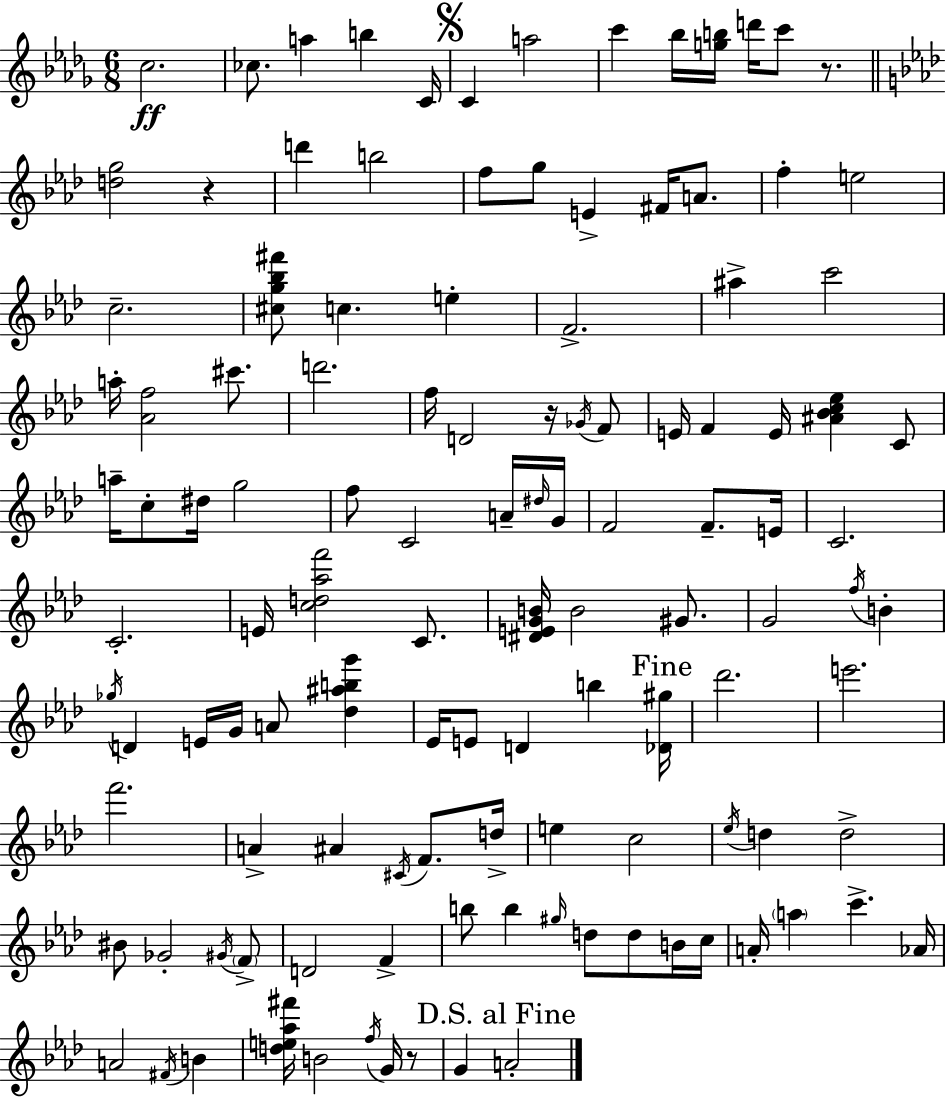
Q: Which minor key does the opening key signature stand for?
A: Bb minor